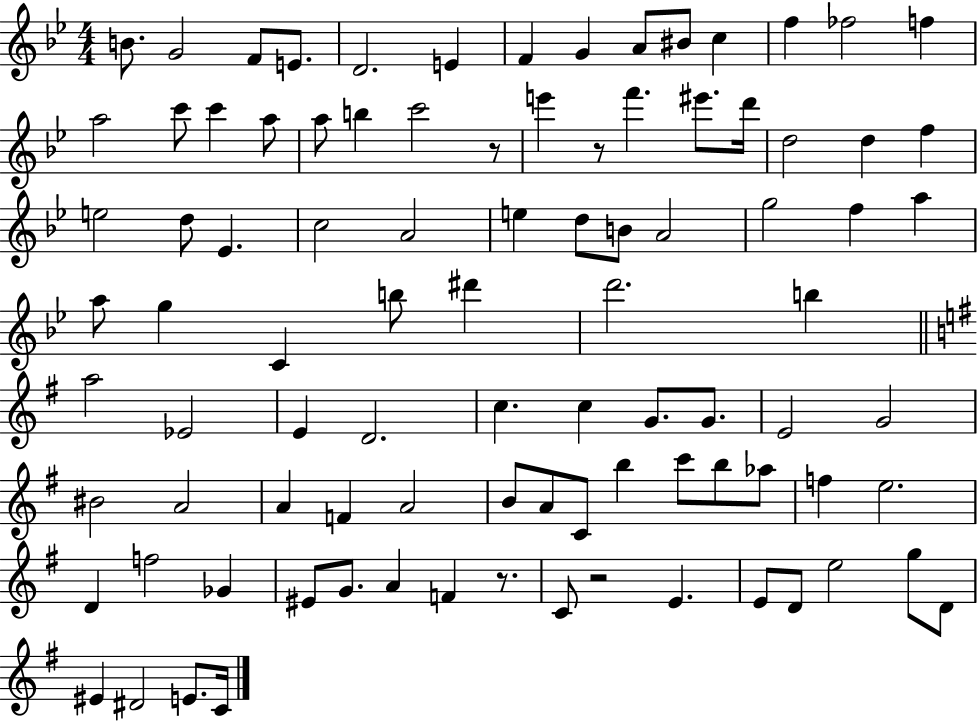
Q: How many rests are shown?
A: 4